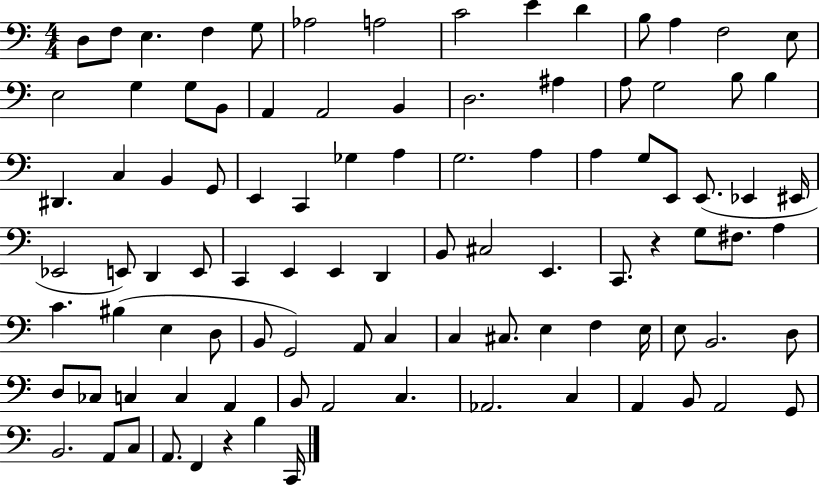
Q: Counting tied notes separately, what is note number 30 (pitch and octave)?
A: B2